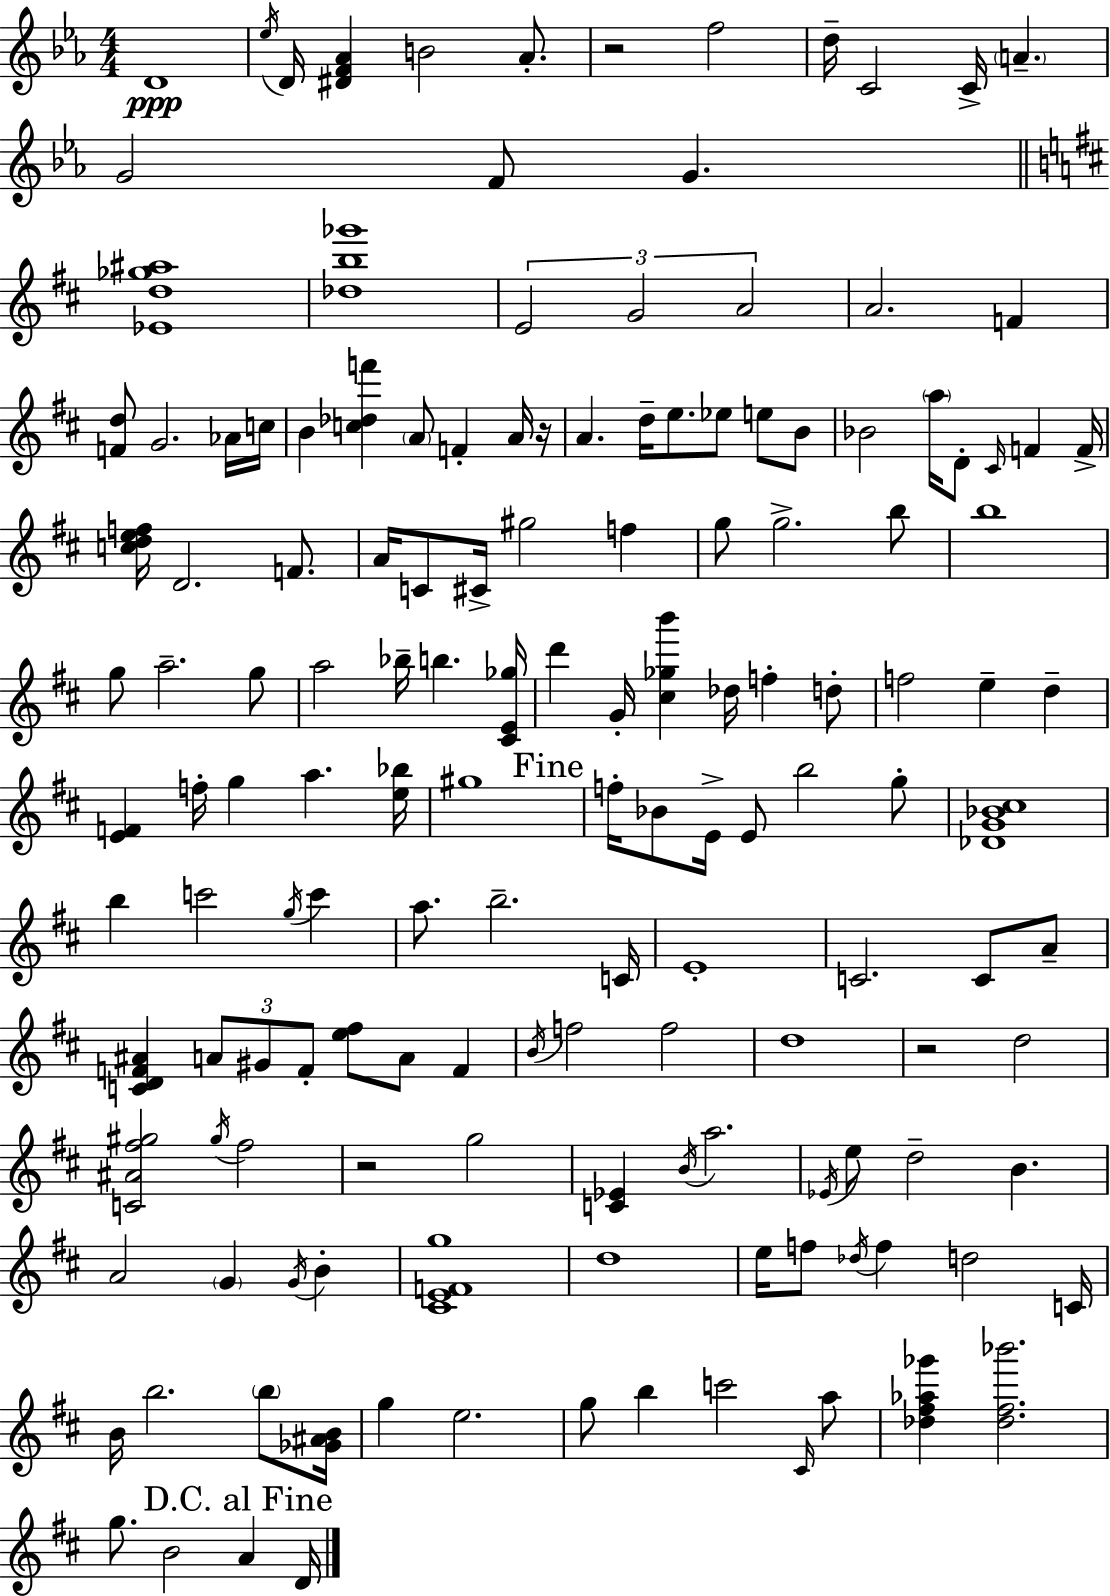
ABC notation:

X:1
T:
M:4/4
L:1/8
K:Cm
!ppp!D8 | {/e/2} D/2 [^DFA]2 =B4 .A3/2 | z4 f4 | !tenuto!d/2 C4 !accent!C/2 !tenuto!=A3 |
G4 F G3 ||
K:D
[_Ed_g^a]8 | [_db_g']8 | (3E4 G4 A4 | A6 =F2 |
[=Fd] G6 _A/2 =c/2 | B2 [=c_d=f']2 A .=F2 A/2 z/2 | A3 !tenuto!d/2 e3/2 _e =e B | _B4 a/2 .D {C/2} =F2 !accent!=F/2 |
[=cde=f]/2 D6 =F3/2 | A/2 =C !accent!^C/2 ^g4 =f2 | g !accent!g6 b | b8 |
g !tenuto!a6 g | a4 !tenuto!_b/2 =b3 [CE_g]/2 | d'2 .G/2 [c_gb']2 _d/2 .=f2 .=d | =f4 !tenuto!e2 !tenuto!d2 |
[E=F]2 .=f/2 g2 a3 [e_b]/2 | ^g8 "^Fine"| .=f/2 _B !accent!E/2 E =b4 .g | [_DG_Bc]8 |
b2 =c'4 {/g/2} =c'2 | a3/2 !tenuto!b6 =C/2 | .E8 | =C6 =C !tenuto!A |
[=CD=F^A]2 (3=A ^G .=F [e^f] =A =F2 | {/B/2} =f4 =f4 | d8 | z4 d4 |
[=C^Af^g]4 {/^g/2} f4 | z4 g4 | [=C_E]2 {/B/2} a6 | {/_E/2} =e !tenuto!d4 B3 |
A4 G2 {/G/2} .B2 | [CE=Fg]8 | d8 | e/2 =f {/_d/2} =f2 =d4 =C/2 |
B/2 b6 b [_G^AB]/2 | g2 e6 | g b2 =c'4 {^C/2} a | [_df_a_g']2 [_df_b']6 |
g3/2 B4 A2 D/2 "^D.C. al Fine"|]